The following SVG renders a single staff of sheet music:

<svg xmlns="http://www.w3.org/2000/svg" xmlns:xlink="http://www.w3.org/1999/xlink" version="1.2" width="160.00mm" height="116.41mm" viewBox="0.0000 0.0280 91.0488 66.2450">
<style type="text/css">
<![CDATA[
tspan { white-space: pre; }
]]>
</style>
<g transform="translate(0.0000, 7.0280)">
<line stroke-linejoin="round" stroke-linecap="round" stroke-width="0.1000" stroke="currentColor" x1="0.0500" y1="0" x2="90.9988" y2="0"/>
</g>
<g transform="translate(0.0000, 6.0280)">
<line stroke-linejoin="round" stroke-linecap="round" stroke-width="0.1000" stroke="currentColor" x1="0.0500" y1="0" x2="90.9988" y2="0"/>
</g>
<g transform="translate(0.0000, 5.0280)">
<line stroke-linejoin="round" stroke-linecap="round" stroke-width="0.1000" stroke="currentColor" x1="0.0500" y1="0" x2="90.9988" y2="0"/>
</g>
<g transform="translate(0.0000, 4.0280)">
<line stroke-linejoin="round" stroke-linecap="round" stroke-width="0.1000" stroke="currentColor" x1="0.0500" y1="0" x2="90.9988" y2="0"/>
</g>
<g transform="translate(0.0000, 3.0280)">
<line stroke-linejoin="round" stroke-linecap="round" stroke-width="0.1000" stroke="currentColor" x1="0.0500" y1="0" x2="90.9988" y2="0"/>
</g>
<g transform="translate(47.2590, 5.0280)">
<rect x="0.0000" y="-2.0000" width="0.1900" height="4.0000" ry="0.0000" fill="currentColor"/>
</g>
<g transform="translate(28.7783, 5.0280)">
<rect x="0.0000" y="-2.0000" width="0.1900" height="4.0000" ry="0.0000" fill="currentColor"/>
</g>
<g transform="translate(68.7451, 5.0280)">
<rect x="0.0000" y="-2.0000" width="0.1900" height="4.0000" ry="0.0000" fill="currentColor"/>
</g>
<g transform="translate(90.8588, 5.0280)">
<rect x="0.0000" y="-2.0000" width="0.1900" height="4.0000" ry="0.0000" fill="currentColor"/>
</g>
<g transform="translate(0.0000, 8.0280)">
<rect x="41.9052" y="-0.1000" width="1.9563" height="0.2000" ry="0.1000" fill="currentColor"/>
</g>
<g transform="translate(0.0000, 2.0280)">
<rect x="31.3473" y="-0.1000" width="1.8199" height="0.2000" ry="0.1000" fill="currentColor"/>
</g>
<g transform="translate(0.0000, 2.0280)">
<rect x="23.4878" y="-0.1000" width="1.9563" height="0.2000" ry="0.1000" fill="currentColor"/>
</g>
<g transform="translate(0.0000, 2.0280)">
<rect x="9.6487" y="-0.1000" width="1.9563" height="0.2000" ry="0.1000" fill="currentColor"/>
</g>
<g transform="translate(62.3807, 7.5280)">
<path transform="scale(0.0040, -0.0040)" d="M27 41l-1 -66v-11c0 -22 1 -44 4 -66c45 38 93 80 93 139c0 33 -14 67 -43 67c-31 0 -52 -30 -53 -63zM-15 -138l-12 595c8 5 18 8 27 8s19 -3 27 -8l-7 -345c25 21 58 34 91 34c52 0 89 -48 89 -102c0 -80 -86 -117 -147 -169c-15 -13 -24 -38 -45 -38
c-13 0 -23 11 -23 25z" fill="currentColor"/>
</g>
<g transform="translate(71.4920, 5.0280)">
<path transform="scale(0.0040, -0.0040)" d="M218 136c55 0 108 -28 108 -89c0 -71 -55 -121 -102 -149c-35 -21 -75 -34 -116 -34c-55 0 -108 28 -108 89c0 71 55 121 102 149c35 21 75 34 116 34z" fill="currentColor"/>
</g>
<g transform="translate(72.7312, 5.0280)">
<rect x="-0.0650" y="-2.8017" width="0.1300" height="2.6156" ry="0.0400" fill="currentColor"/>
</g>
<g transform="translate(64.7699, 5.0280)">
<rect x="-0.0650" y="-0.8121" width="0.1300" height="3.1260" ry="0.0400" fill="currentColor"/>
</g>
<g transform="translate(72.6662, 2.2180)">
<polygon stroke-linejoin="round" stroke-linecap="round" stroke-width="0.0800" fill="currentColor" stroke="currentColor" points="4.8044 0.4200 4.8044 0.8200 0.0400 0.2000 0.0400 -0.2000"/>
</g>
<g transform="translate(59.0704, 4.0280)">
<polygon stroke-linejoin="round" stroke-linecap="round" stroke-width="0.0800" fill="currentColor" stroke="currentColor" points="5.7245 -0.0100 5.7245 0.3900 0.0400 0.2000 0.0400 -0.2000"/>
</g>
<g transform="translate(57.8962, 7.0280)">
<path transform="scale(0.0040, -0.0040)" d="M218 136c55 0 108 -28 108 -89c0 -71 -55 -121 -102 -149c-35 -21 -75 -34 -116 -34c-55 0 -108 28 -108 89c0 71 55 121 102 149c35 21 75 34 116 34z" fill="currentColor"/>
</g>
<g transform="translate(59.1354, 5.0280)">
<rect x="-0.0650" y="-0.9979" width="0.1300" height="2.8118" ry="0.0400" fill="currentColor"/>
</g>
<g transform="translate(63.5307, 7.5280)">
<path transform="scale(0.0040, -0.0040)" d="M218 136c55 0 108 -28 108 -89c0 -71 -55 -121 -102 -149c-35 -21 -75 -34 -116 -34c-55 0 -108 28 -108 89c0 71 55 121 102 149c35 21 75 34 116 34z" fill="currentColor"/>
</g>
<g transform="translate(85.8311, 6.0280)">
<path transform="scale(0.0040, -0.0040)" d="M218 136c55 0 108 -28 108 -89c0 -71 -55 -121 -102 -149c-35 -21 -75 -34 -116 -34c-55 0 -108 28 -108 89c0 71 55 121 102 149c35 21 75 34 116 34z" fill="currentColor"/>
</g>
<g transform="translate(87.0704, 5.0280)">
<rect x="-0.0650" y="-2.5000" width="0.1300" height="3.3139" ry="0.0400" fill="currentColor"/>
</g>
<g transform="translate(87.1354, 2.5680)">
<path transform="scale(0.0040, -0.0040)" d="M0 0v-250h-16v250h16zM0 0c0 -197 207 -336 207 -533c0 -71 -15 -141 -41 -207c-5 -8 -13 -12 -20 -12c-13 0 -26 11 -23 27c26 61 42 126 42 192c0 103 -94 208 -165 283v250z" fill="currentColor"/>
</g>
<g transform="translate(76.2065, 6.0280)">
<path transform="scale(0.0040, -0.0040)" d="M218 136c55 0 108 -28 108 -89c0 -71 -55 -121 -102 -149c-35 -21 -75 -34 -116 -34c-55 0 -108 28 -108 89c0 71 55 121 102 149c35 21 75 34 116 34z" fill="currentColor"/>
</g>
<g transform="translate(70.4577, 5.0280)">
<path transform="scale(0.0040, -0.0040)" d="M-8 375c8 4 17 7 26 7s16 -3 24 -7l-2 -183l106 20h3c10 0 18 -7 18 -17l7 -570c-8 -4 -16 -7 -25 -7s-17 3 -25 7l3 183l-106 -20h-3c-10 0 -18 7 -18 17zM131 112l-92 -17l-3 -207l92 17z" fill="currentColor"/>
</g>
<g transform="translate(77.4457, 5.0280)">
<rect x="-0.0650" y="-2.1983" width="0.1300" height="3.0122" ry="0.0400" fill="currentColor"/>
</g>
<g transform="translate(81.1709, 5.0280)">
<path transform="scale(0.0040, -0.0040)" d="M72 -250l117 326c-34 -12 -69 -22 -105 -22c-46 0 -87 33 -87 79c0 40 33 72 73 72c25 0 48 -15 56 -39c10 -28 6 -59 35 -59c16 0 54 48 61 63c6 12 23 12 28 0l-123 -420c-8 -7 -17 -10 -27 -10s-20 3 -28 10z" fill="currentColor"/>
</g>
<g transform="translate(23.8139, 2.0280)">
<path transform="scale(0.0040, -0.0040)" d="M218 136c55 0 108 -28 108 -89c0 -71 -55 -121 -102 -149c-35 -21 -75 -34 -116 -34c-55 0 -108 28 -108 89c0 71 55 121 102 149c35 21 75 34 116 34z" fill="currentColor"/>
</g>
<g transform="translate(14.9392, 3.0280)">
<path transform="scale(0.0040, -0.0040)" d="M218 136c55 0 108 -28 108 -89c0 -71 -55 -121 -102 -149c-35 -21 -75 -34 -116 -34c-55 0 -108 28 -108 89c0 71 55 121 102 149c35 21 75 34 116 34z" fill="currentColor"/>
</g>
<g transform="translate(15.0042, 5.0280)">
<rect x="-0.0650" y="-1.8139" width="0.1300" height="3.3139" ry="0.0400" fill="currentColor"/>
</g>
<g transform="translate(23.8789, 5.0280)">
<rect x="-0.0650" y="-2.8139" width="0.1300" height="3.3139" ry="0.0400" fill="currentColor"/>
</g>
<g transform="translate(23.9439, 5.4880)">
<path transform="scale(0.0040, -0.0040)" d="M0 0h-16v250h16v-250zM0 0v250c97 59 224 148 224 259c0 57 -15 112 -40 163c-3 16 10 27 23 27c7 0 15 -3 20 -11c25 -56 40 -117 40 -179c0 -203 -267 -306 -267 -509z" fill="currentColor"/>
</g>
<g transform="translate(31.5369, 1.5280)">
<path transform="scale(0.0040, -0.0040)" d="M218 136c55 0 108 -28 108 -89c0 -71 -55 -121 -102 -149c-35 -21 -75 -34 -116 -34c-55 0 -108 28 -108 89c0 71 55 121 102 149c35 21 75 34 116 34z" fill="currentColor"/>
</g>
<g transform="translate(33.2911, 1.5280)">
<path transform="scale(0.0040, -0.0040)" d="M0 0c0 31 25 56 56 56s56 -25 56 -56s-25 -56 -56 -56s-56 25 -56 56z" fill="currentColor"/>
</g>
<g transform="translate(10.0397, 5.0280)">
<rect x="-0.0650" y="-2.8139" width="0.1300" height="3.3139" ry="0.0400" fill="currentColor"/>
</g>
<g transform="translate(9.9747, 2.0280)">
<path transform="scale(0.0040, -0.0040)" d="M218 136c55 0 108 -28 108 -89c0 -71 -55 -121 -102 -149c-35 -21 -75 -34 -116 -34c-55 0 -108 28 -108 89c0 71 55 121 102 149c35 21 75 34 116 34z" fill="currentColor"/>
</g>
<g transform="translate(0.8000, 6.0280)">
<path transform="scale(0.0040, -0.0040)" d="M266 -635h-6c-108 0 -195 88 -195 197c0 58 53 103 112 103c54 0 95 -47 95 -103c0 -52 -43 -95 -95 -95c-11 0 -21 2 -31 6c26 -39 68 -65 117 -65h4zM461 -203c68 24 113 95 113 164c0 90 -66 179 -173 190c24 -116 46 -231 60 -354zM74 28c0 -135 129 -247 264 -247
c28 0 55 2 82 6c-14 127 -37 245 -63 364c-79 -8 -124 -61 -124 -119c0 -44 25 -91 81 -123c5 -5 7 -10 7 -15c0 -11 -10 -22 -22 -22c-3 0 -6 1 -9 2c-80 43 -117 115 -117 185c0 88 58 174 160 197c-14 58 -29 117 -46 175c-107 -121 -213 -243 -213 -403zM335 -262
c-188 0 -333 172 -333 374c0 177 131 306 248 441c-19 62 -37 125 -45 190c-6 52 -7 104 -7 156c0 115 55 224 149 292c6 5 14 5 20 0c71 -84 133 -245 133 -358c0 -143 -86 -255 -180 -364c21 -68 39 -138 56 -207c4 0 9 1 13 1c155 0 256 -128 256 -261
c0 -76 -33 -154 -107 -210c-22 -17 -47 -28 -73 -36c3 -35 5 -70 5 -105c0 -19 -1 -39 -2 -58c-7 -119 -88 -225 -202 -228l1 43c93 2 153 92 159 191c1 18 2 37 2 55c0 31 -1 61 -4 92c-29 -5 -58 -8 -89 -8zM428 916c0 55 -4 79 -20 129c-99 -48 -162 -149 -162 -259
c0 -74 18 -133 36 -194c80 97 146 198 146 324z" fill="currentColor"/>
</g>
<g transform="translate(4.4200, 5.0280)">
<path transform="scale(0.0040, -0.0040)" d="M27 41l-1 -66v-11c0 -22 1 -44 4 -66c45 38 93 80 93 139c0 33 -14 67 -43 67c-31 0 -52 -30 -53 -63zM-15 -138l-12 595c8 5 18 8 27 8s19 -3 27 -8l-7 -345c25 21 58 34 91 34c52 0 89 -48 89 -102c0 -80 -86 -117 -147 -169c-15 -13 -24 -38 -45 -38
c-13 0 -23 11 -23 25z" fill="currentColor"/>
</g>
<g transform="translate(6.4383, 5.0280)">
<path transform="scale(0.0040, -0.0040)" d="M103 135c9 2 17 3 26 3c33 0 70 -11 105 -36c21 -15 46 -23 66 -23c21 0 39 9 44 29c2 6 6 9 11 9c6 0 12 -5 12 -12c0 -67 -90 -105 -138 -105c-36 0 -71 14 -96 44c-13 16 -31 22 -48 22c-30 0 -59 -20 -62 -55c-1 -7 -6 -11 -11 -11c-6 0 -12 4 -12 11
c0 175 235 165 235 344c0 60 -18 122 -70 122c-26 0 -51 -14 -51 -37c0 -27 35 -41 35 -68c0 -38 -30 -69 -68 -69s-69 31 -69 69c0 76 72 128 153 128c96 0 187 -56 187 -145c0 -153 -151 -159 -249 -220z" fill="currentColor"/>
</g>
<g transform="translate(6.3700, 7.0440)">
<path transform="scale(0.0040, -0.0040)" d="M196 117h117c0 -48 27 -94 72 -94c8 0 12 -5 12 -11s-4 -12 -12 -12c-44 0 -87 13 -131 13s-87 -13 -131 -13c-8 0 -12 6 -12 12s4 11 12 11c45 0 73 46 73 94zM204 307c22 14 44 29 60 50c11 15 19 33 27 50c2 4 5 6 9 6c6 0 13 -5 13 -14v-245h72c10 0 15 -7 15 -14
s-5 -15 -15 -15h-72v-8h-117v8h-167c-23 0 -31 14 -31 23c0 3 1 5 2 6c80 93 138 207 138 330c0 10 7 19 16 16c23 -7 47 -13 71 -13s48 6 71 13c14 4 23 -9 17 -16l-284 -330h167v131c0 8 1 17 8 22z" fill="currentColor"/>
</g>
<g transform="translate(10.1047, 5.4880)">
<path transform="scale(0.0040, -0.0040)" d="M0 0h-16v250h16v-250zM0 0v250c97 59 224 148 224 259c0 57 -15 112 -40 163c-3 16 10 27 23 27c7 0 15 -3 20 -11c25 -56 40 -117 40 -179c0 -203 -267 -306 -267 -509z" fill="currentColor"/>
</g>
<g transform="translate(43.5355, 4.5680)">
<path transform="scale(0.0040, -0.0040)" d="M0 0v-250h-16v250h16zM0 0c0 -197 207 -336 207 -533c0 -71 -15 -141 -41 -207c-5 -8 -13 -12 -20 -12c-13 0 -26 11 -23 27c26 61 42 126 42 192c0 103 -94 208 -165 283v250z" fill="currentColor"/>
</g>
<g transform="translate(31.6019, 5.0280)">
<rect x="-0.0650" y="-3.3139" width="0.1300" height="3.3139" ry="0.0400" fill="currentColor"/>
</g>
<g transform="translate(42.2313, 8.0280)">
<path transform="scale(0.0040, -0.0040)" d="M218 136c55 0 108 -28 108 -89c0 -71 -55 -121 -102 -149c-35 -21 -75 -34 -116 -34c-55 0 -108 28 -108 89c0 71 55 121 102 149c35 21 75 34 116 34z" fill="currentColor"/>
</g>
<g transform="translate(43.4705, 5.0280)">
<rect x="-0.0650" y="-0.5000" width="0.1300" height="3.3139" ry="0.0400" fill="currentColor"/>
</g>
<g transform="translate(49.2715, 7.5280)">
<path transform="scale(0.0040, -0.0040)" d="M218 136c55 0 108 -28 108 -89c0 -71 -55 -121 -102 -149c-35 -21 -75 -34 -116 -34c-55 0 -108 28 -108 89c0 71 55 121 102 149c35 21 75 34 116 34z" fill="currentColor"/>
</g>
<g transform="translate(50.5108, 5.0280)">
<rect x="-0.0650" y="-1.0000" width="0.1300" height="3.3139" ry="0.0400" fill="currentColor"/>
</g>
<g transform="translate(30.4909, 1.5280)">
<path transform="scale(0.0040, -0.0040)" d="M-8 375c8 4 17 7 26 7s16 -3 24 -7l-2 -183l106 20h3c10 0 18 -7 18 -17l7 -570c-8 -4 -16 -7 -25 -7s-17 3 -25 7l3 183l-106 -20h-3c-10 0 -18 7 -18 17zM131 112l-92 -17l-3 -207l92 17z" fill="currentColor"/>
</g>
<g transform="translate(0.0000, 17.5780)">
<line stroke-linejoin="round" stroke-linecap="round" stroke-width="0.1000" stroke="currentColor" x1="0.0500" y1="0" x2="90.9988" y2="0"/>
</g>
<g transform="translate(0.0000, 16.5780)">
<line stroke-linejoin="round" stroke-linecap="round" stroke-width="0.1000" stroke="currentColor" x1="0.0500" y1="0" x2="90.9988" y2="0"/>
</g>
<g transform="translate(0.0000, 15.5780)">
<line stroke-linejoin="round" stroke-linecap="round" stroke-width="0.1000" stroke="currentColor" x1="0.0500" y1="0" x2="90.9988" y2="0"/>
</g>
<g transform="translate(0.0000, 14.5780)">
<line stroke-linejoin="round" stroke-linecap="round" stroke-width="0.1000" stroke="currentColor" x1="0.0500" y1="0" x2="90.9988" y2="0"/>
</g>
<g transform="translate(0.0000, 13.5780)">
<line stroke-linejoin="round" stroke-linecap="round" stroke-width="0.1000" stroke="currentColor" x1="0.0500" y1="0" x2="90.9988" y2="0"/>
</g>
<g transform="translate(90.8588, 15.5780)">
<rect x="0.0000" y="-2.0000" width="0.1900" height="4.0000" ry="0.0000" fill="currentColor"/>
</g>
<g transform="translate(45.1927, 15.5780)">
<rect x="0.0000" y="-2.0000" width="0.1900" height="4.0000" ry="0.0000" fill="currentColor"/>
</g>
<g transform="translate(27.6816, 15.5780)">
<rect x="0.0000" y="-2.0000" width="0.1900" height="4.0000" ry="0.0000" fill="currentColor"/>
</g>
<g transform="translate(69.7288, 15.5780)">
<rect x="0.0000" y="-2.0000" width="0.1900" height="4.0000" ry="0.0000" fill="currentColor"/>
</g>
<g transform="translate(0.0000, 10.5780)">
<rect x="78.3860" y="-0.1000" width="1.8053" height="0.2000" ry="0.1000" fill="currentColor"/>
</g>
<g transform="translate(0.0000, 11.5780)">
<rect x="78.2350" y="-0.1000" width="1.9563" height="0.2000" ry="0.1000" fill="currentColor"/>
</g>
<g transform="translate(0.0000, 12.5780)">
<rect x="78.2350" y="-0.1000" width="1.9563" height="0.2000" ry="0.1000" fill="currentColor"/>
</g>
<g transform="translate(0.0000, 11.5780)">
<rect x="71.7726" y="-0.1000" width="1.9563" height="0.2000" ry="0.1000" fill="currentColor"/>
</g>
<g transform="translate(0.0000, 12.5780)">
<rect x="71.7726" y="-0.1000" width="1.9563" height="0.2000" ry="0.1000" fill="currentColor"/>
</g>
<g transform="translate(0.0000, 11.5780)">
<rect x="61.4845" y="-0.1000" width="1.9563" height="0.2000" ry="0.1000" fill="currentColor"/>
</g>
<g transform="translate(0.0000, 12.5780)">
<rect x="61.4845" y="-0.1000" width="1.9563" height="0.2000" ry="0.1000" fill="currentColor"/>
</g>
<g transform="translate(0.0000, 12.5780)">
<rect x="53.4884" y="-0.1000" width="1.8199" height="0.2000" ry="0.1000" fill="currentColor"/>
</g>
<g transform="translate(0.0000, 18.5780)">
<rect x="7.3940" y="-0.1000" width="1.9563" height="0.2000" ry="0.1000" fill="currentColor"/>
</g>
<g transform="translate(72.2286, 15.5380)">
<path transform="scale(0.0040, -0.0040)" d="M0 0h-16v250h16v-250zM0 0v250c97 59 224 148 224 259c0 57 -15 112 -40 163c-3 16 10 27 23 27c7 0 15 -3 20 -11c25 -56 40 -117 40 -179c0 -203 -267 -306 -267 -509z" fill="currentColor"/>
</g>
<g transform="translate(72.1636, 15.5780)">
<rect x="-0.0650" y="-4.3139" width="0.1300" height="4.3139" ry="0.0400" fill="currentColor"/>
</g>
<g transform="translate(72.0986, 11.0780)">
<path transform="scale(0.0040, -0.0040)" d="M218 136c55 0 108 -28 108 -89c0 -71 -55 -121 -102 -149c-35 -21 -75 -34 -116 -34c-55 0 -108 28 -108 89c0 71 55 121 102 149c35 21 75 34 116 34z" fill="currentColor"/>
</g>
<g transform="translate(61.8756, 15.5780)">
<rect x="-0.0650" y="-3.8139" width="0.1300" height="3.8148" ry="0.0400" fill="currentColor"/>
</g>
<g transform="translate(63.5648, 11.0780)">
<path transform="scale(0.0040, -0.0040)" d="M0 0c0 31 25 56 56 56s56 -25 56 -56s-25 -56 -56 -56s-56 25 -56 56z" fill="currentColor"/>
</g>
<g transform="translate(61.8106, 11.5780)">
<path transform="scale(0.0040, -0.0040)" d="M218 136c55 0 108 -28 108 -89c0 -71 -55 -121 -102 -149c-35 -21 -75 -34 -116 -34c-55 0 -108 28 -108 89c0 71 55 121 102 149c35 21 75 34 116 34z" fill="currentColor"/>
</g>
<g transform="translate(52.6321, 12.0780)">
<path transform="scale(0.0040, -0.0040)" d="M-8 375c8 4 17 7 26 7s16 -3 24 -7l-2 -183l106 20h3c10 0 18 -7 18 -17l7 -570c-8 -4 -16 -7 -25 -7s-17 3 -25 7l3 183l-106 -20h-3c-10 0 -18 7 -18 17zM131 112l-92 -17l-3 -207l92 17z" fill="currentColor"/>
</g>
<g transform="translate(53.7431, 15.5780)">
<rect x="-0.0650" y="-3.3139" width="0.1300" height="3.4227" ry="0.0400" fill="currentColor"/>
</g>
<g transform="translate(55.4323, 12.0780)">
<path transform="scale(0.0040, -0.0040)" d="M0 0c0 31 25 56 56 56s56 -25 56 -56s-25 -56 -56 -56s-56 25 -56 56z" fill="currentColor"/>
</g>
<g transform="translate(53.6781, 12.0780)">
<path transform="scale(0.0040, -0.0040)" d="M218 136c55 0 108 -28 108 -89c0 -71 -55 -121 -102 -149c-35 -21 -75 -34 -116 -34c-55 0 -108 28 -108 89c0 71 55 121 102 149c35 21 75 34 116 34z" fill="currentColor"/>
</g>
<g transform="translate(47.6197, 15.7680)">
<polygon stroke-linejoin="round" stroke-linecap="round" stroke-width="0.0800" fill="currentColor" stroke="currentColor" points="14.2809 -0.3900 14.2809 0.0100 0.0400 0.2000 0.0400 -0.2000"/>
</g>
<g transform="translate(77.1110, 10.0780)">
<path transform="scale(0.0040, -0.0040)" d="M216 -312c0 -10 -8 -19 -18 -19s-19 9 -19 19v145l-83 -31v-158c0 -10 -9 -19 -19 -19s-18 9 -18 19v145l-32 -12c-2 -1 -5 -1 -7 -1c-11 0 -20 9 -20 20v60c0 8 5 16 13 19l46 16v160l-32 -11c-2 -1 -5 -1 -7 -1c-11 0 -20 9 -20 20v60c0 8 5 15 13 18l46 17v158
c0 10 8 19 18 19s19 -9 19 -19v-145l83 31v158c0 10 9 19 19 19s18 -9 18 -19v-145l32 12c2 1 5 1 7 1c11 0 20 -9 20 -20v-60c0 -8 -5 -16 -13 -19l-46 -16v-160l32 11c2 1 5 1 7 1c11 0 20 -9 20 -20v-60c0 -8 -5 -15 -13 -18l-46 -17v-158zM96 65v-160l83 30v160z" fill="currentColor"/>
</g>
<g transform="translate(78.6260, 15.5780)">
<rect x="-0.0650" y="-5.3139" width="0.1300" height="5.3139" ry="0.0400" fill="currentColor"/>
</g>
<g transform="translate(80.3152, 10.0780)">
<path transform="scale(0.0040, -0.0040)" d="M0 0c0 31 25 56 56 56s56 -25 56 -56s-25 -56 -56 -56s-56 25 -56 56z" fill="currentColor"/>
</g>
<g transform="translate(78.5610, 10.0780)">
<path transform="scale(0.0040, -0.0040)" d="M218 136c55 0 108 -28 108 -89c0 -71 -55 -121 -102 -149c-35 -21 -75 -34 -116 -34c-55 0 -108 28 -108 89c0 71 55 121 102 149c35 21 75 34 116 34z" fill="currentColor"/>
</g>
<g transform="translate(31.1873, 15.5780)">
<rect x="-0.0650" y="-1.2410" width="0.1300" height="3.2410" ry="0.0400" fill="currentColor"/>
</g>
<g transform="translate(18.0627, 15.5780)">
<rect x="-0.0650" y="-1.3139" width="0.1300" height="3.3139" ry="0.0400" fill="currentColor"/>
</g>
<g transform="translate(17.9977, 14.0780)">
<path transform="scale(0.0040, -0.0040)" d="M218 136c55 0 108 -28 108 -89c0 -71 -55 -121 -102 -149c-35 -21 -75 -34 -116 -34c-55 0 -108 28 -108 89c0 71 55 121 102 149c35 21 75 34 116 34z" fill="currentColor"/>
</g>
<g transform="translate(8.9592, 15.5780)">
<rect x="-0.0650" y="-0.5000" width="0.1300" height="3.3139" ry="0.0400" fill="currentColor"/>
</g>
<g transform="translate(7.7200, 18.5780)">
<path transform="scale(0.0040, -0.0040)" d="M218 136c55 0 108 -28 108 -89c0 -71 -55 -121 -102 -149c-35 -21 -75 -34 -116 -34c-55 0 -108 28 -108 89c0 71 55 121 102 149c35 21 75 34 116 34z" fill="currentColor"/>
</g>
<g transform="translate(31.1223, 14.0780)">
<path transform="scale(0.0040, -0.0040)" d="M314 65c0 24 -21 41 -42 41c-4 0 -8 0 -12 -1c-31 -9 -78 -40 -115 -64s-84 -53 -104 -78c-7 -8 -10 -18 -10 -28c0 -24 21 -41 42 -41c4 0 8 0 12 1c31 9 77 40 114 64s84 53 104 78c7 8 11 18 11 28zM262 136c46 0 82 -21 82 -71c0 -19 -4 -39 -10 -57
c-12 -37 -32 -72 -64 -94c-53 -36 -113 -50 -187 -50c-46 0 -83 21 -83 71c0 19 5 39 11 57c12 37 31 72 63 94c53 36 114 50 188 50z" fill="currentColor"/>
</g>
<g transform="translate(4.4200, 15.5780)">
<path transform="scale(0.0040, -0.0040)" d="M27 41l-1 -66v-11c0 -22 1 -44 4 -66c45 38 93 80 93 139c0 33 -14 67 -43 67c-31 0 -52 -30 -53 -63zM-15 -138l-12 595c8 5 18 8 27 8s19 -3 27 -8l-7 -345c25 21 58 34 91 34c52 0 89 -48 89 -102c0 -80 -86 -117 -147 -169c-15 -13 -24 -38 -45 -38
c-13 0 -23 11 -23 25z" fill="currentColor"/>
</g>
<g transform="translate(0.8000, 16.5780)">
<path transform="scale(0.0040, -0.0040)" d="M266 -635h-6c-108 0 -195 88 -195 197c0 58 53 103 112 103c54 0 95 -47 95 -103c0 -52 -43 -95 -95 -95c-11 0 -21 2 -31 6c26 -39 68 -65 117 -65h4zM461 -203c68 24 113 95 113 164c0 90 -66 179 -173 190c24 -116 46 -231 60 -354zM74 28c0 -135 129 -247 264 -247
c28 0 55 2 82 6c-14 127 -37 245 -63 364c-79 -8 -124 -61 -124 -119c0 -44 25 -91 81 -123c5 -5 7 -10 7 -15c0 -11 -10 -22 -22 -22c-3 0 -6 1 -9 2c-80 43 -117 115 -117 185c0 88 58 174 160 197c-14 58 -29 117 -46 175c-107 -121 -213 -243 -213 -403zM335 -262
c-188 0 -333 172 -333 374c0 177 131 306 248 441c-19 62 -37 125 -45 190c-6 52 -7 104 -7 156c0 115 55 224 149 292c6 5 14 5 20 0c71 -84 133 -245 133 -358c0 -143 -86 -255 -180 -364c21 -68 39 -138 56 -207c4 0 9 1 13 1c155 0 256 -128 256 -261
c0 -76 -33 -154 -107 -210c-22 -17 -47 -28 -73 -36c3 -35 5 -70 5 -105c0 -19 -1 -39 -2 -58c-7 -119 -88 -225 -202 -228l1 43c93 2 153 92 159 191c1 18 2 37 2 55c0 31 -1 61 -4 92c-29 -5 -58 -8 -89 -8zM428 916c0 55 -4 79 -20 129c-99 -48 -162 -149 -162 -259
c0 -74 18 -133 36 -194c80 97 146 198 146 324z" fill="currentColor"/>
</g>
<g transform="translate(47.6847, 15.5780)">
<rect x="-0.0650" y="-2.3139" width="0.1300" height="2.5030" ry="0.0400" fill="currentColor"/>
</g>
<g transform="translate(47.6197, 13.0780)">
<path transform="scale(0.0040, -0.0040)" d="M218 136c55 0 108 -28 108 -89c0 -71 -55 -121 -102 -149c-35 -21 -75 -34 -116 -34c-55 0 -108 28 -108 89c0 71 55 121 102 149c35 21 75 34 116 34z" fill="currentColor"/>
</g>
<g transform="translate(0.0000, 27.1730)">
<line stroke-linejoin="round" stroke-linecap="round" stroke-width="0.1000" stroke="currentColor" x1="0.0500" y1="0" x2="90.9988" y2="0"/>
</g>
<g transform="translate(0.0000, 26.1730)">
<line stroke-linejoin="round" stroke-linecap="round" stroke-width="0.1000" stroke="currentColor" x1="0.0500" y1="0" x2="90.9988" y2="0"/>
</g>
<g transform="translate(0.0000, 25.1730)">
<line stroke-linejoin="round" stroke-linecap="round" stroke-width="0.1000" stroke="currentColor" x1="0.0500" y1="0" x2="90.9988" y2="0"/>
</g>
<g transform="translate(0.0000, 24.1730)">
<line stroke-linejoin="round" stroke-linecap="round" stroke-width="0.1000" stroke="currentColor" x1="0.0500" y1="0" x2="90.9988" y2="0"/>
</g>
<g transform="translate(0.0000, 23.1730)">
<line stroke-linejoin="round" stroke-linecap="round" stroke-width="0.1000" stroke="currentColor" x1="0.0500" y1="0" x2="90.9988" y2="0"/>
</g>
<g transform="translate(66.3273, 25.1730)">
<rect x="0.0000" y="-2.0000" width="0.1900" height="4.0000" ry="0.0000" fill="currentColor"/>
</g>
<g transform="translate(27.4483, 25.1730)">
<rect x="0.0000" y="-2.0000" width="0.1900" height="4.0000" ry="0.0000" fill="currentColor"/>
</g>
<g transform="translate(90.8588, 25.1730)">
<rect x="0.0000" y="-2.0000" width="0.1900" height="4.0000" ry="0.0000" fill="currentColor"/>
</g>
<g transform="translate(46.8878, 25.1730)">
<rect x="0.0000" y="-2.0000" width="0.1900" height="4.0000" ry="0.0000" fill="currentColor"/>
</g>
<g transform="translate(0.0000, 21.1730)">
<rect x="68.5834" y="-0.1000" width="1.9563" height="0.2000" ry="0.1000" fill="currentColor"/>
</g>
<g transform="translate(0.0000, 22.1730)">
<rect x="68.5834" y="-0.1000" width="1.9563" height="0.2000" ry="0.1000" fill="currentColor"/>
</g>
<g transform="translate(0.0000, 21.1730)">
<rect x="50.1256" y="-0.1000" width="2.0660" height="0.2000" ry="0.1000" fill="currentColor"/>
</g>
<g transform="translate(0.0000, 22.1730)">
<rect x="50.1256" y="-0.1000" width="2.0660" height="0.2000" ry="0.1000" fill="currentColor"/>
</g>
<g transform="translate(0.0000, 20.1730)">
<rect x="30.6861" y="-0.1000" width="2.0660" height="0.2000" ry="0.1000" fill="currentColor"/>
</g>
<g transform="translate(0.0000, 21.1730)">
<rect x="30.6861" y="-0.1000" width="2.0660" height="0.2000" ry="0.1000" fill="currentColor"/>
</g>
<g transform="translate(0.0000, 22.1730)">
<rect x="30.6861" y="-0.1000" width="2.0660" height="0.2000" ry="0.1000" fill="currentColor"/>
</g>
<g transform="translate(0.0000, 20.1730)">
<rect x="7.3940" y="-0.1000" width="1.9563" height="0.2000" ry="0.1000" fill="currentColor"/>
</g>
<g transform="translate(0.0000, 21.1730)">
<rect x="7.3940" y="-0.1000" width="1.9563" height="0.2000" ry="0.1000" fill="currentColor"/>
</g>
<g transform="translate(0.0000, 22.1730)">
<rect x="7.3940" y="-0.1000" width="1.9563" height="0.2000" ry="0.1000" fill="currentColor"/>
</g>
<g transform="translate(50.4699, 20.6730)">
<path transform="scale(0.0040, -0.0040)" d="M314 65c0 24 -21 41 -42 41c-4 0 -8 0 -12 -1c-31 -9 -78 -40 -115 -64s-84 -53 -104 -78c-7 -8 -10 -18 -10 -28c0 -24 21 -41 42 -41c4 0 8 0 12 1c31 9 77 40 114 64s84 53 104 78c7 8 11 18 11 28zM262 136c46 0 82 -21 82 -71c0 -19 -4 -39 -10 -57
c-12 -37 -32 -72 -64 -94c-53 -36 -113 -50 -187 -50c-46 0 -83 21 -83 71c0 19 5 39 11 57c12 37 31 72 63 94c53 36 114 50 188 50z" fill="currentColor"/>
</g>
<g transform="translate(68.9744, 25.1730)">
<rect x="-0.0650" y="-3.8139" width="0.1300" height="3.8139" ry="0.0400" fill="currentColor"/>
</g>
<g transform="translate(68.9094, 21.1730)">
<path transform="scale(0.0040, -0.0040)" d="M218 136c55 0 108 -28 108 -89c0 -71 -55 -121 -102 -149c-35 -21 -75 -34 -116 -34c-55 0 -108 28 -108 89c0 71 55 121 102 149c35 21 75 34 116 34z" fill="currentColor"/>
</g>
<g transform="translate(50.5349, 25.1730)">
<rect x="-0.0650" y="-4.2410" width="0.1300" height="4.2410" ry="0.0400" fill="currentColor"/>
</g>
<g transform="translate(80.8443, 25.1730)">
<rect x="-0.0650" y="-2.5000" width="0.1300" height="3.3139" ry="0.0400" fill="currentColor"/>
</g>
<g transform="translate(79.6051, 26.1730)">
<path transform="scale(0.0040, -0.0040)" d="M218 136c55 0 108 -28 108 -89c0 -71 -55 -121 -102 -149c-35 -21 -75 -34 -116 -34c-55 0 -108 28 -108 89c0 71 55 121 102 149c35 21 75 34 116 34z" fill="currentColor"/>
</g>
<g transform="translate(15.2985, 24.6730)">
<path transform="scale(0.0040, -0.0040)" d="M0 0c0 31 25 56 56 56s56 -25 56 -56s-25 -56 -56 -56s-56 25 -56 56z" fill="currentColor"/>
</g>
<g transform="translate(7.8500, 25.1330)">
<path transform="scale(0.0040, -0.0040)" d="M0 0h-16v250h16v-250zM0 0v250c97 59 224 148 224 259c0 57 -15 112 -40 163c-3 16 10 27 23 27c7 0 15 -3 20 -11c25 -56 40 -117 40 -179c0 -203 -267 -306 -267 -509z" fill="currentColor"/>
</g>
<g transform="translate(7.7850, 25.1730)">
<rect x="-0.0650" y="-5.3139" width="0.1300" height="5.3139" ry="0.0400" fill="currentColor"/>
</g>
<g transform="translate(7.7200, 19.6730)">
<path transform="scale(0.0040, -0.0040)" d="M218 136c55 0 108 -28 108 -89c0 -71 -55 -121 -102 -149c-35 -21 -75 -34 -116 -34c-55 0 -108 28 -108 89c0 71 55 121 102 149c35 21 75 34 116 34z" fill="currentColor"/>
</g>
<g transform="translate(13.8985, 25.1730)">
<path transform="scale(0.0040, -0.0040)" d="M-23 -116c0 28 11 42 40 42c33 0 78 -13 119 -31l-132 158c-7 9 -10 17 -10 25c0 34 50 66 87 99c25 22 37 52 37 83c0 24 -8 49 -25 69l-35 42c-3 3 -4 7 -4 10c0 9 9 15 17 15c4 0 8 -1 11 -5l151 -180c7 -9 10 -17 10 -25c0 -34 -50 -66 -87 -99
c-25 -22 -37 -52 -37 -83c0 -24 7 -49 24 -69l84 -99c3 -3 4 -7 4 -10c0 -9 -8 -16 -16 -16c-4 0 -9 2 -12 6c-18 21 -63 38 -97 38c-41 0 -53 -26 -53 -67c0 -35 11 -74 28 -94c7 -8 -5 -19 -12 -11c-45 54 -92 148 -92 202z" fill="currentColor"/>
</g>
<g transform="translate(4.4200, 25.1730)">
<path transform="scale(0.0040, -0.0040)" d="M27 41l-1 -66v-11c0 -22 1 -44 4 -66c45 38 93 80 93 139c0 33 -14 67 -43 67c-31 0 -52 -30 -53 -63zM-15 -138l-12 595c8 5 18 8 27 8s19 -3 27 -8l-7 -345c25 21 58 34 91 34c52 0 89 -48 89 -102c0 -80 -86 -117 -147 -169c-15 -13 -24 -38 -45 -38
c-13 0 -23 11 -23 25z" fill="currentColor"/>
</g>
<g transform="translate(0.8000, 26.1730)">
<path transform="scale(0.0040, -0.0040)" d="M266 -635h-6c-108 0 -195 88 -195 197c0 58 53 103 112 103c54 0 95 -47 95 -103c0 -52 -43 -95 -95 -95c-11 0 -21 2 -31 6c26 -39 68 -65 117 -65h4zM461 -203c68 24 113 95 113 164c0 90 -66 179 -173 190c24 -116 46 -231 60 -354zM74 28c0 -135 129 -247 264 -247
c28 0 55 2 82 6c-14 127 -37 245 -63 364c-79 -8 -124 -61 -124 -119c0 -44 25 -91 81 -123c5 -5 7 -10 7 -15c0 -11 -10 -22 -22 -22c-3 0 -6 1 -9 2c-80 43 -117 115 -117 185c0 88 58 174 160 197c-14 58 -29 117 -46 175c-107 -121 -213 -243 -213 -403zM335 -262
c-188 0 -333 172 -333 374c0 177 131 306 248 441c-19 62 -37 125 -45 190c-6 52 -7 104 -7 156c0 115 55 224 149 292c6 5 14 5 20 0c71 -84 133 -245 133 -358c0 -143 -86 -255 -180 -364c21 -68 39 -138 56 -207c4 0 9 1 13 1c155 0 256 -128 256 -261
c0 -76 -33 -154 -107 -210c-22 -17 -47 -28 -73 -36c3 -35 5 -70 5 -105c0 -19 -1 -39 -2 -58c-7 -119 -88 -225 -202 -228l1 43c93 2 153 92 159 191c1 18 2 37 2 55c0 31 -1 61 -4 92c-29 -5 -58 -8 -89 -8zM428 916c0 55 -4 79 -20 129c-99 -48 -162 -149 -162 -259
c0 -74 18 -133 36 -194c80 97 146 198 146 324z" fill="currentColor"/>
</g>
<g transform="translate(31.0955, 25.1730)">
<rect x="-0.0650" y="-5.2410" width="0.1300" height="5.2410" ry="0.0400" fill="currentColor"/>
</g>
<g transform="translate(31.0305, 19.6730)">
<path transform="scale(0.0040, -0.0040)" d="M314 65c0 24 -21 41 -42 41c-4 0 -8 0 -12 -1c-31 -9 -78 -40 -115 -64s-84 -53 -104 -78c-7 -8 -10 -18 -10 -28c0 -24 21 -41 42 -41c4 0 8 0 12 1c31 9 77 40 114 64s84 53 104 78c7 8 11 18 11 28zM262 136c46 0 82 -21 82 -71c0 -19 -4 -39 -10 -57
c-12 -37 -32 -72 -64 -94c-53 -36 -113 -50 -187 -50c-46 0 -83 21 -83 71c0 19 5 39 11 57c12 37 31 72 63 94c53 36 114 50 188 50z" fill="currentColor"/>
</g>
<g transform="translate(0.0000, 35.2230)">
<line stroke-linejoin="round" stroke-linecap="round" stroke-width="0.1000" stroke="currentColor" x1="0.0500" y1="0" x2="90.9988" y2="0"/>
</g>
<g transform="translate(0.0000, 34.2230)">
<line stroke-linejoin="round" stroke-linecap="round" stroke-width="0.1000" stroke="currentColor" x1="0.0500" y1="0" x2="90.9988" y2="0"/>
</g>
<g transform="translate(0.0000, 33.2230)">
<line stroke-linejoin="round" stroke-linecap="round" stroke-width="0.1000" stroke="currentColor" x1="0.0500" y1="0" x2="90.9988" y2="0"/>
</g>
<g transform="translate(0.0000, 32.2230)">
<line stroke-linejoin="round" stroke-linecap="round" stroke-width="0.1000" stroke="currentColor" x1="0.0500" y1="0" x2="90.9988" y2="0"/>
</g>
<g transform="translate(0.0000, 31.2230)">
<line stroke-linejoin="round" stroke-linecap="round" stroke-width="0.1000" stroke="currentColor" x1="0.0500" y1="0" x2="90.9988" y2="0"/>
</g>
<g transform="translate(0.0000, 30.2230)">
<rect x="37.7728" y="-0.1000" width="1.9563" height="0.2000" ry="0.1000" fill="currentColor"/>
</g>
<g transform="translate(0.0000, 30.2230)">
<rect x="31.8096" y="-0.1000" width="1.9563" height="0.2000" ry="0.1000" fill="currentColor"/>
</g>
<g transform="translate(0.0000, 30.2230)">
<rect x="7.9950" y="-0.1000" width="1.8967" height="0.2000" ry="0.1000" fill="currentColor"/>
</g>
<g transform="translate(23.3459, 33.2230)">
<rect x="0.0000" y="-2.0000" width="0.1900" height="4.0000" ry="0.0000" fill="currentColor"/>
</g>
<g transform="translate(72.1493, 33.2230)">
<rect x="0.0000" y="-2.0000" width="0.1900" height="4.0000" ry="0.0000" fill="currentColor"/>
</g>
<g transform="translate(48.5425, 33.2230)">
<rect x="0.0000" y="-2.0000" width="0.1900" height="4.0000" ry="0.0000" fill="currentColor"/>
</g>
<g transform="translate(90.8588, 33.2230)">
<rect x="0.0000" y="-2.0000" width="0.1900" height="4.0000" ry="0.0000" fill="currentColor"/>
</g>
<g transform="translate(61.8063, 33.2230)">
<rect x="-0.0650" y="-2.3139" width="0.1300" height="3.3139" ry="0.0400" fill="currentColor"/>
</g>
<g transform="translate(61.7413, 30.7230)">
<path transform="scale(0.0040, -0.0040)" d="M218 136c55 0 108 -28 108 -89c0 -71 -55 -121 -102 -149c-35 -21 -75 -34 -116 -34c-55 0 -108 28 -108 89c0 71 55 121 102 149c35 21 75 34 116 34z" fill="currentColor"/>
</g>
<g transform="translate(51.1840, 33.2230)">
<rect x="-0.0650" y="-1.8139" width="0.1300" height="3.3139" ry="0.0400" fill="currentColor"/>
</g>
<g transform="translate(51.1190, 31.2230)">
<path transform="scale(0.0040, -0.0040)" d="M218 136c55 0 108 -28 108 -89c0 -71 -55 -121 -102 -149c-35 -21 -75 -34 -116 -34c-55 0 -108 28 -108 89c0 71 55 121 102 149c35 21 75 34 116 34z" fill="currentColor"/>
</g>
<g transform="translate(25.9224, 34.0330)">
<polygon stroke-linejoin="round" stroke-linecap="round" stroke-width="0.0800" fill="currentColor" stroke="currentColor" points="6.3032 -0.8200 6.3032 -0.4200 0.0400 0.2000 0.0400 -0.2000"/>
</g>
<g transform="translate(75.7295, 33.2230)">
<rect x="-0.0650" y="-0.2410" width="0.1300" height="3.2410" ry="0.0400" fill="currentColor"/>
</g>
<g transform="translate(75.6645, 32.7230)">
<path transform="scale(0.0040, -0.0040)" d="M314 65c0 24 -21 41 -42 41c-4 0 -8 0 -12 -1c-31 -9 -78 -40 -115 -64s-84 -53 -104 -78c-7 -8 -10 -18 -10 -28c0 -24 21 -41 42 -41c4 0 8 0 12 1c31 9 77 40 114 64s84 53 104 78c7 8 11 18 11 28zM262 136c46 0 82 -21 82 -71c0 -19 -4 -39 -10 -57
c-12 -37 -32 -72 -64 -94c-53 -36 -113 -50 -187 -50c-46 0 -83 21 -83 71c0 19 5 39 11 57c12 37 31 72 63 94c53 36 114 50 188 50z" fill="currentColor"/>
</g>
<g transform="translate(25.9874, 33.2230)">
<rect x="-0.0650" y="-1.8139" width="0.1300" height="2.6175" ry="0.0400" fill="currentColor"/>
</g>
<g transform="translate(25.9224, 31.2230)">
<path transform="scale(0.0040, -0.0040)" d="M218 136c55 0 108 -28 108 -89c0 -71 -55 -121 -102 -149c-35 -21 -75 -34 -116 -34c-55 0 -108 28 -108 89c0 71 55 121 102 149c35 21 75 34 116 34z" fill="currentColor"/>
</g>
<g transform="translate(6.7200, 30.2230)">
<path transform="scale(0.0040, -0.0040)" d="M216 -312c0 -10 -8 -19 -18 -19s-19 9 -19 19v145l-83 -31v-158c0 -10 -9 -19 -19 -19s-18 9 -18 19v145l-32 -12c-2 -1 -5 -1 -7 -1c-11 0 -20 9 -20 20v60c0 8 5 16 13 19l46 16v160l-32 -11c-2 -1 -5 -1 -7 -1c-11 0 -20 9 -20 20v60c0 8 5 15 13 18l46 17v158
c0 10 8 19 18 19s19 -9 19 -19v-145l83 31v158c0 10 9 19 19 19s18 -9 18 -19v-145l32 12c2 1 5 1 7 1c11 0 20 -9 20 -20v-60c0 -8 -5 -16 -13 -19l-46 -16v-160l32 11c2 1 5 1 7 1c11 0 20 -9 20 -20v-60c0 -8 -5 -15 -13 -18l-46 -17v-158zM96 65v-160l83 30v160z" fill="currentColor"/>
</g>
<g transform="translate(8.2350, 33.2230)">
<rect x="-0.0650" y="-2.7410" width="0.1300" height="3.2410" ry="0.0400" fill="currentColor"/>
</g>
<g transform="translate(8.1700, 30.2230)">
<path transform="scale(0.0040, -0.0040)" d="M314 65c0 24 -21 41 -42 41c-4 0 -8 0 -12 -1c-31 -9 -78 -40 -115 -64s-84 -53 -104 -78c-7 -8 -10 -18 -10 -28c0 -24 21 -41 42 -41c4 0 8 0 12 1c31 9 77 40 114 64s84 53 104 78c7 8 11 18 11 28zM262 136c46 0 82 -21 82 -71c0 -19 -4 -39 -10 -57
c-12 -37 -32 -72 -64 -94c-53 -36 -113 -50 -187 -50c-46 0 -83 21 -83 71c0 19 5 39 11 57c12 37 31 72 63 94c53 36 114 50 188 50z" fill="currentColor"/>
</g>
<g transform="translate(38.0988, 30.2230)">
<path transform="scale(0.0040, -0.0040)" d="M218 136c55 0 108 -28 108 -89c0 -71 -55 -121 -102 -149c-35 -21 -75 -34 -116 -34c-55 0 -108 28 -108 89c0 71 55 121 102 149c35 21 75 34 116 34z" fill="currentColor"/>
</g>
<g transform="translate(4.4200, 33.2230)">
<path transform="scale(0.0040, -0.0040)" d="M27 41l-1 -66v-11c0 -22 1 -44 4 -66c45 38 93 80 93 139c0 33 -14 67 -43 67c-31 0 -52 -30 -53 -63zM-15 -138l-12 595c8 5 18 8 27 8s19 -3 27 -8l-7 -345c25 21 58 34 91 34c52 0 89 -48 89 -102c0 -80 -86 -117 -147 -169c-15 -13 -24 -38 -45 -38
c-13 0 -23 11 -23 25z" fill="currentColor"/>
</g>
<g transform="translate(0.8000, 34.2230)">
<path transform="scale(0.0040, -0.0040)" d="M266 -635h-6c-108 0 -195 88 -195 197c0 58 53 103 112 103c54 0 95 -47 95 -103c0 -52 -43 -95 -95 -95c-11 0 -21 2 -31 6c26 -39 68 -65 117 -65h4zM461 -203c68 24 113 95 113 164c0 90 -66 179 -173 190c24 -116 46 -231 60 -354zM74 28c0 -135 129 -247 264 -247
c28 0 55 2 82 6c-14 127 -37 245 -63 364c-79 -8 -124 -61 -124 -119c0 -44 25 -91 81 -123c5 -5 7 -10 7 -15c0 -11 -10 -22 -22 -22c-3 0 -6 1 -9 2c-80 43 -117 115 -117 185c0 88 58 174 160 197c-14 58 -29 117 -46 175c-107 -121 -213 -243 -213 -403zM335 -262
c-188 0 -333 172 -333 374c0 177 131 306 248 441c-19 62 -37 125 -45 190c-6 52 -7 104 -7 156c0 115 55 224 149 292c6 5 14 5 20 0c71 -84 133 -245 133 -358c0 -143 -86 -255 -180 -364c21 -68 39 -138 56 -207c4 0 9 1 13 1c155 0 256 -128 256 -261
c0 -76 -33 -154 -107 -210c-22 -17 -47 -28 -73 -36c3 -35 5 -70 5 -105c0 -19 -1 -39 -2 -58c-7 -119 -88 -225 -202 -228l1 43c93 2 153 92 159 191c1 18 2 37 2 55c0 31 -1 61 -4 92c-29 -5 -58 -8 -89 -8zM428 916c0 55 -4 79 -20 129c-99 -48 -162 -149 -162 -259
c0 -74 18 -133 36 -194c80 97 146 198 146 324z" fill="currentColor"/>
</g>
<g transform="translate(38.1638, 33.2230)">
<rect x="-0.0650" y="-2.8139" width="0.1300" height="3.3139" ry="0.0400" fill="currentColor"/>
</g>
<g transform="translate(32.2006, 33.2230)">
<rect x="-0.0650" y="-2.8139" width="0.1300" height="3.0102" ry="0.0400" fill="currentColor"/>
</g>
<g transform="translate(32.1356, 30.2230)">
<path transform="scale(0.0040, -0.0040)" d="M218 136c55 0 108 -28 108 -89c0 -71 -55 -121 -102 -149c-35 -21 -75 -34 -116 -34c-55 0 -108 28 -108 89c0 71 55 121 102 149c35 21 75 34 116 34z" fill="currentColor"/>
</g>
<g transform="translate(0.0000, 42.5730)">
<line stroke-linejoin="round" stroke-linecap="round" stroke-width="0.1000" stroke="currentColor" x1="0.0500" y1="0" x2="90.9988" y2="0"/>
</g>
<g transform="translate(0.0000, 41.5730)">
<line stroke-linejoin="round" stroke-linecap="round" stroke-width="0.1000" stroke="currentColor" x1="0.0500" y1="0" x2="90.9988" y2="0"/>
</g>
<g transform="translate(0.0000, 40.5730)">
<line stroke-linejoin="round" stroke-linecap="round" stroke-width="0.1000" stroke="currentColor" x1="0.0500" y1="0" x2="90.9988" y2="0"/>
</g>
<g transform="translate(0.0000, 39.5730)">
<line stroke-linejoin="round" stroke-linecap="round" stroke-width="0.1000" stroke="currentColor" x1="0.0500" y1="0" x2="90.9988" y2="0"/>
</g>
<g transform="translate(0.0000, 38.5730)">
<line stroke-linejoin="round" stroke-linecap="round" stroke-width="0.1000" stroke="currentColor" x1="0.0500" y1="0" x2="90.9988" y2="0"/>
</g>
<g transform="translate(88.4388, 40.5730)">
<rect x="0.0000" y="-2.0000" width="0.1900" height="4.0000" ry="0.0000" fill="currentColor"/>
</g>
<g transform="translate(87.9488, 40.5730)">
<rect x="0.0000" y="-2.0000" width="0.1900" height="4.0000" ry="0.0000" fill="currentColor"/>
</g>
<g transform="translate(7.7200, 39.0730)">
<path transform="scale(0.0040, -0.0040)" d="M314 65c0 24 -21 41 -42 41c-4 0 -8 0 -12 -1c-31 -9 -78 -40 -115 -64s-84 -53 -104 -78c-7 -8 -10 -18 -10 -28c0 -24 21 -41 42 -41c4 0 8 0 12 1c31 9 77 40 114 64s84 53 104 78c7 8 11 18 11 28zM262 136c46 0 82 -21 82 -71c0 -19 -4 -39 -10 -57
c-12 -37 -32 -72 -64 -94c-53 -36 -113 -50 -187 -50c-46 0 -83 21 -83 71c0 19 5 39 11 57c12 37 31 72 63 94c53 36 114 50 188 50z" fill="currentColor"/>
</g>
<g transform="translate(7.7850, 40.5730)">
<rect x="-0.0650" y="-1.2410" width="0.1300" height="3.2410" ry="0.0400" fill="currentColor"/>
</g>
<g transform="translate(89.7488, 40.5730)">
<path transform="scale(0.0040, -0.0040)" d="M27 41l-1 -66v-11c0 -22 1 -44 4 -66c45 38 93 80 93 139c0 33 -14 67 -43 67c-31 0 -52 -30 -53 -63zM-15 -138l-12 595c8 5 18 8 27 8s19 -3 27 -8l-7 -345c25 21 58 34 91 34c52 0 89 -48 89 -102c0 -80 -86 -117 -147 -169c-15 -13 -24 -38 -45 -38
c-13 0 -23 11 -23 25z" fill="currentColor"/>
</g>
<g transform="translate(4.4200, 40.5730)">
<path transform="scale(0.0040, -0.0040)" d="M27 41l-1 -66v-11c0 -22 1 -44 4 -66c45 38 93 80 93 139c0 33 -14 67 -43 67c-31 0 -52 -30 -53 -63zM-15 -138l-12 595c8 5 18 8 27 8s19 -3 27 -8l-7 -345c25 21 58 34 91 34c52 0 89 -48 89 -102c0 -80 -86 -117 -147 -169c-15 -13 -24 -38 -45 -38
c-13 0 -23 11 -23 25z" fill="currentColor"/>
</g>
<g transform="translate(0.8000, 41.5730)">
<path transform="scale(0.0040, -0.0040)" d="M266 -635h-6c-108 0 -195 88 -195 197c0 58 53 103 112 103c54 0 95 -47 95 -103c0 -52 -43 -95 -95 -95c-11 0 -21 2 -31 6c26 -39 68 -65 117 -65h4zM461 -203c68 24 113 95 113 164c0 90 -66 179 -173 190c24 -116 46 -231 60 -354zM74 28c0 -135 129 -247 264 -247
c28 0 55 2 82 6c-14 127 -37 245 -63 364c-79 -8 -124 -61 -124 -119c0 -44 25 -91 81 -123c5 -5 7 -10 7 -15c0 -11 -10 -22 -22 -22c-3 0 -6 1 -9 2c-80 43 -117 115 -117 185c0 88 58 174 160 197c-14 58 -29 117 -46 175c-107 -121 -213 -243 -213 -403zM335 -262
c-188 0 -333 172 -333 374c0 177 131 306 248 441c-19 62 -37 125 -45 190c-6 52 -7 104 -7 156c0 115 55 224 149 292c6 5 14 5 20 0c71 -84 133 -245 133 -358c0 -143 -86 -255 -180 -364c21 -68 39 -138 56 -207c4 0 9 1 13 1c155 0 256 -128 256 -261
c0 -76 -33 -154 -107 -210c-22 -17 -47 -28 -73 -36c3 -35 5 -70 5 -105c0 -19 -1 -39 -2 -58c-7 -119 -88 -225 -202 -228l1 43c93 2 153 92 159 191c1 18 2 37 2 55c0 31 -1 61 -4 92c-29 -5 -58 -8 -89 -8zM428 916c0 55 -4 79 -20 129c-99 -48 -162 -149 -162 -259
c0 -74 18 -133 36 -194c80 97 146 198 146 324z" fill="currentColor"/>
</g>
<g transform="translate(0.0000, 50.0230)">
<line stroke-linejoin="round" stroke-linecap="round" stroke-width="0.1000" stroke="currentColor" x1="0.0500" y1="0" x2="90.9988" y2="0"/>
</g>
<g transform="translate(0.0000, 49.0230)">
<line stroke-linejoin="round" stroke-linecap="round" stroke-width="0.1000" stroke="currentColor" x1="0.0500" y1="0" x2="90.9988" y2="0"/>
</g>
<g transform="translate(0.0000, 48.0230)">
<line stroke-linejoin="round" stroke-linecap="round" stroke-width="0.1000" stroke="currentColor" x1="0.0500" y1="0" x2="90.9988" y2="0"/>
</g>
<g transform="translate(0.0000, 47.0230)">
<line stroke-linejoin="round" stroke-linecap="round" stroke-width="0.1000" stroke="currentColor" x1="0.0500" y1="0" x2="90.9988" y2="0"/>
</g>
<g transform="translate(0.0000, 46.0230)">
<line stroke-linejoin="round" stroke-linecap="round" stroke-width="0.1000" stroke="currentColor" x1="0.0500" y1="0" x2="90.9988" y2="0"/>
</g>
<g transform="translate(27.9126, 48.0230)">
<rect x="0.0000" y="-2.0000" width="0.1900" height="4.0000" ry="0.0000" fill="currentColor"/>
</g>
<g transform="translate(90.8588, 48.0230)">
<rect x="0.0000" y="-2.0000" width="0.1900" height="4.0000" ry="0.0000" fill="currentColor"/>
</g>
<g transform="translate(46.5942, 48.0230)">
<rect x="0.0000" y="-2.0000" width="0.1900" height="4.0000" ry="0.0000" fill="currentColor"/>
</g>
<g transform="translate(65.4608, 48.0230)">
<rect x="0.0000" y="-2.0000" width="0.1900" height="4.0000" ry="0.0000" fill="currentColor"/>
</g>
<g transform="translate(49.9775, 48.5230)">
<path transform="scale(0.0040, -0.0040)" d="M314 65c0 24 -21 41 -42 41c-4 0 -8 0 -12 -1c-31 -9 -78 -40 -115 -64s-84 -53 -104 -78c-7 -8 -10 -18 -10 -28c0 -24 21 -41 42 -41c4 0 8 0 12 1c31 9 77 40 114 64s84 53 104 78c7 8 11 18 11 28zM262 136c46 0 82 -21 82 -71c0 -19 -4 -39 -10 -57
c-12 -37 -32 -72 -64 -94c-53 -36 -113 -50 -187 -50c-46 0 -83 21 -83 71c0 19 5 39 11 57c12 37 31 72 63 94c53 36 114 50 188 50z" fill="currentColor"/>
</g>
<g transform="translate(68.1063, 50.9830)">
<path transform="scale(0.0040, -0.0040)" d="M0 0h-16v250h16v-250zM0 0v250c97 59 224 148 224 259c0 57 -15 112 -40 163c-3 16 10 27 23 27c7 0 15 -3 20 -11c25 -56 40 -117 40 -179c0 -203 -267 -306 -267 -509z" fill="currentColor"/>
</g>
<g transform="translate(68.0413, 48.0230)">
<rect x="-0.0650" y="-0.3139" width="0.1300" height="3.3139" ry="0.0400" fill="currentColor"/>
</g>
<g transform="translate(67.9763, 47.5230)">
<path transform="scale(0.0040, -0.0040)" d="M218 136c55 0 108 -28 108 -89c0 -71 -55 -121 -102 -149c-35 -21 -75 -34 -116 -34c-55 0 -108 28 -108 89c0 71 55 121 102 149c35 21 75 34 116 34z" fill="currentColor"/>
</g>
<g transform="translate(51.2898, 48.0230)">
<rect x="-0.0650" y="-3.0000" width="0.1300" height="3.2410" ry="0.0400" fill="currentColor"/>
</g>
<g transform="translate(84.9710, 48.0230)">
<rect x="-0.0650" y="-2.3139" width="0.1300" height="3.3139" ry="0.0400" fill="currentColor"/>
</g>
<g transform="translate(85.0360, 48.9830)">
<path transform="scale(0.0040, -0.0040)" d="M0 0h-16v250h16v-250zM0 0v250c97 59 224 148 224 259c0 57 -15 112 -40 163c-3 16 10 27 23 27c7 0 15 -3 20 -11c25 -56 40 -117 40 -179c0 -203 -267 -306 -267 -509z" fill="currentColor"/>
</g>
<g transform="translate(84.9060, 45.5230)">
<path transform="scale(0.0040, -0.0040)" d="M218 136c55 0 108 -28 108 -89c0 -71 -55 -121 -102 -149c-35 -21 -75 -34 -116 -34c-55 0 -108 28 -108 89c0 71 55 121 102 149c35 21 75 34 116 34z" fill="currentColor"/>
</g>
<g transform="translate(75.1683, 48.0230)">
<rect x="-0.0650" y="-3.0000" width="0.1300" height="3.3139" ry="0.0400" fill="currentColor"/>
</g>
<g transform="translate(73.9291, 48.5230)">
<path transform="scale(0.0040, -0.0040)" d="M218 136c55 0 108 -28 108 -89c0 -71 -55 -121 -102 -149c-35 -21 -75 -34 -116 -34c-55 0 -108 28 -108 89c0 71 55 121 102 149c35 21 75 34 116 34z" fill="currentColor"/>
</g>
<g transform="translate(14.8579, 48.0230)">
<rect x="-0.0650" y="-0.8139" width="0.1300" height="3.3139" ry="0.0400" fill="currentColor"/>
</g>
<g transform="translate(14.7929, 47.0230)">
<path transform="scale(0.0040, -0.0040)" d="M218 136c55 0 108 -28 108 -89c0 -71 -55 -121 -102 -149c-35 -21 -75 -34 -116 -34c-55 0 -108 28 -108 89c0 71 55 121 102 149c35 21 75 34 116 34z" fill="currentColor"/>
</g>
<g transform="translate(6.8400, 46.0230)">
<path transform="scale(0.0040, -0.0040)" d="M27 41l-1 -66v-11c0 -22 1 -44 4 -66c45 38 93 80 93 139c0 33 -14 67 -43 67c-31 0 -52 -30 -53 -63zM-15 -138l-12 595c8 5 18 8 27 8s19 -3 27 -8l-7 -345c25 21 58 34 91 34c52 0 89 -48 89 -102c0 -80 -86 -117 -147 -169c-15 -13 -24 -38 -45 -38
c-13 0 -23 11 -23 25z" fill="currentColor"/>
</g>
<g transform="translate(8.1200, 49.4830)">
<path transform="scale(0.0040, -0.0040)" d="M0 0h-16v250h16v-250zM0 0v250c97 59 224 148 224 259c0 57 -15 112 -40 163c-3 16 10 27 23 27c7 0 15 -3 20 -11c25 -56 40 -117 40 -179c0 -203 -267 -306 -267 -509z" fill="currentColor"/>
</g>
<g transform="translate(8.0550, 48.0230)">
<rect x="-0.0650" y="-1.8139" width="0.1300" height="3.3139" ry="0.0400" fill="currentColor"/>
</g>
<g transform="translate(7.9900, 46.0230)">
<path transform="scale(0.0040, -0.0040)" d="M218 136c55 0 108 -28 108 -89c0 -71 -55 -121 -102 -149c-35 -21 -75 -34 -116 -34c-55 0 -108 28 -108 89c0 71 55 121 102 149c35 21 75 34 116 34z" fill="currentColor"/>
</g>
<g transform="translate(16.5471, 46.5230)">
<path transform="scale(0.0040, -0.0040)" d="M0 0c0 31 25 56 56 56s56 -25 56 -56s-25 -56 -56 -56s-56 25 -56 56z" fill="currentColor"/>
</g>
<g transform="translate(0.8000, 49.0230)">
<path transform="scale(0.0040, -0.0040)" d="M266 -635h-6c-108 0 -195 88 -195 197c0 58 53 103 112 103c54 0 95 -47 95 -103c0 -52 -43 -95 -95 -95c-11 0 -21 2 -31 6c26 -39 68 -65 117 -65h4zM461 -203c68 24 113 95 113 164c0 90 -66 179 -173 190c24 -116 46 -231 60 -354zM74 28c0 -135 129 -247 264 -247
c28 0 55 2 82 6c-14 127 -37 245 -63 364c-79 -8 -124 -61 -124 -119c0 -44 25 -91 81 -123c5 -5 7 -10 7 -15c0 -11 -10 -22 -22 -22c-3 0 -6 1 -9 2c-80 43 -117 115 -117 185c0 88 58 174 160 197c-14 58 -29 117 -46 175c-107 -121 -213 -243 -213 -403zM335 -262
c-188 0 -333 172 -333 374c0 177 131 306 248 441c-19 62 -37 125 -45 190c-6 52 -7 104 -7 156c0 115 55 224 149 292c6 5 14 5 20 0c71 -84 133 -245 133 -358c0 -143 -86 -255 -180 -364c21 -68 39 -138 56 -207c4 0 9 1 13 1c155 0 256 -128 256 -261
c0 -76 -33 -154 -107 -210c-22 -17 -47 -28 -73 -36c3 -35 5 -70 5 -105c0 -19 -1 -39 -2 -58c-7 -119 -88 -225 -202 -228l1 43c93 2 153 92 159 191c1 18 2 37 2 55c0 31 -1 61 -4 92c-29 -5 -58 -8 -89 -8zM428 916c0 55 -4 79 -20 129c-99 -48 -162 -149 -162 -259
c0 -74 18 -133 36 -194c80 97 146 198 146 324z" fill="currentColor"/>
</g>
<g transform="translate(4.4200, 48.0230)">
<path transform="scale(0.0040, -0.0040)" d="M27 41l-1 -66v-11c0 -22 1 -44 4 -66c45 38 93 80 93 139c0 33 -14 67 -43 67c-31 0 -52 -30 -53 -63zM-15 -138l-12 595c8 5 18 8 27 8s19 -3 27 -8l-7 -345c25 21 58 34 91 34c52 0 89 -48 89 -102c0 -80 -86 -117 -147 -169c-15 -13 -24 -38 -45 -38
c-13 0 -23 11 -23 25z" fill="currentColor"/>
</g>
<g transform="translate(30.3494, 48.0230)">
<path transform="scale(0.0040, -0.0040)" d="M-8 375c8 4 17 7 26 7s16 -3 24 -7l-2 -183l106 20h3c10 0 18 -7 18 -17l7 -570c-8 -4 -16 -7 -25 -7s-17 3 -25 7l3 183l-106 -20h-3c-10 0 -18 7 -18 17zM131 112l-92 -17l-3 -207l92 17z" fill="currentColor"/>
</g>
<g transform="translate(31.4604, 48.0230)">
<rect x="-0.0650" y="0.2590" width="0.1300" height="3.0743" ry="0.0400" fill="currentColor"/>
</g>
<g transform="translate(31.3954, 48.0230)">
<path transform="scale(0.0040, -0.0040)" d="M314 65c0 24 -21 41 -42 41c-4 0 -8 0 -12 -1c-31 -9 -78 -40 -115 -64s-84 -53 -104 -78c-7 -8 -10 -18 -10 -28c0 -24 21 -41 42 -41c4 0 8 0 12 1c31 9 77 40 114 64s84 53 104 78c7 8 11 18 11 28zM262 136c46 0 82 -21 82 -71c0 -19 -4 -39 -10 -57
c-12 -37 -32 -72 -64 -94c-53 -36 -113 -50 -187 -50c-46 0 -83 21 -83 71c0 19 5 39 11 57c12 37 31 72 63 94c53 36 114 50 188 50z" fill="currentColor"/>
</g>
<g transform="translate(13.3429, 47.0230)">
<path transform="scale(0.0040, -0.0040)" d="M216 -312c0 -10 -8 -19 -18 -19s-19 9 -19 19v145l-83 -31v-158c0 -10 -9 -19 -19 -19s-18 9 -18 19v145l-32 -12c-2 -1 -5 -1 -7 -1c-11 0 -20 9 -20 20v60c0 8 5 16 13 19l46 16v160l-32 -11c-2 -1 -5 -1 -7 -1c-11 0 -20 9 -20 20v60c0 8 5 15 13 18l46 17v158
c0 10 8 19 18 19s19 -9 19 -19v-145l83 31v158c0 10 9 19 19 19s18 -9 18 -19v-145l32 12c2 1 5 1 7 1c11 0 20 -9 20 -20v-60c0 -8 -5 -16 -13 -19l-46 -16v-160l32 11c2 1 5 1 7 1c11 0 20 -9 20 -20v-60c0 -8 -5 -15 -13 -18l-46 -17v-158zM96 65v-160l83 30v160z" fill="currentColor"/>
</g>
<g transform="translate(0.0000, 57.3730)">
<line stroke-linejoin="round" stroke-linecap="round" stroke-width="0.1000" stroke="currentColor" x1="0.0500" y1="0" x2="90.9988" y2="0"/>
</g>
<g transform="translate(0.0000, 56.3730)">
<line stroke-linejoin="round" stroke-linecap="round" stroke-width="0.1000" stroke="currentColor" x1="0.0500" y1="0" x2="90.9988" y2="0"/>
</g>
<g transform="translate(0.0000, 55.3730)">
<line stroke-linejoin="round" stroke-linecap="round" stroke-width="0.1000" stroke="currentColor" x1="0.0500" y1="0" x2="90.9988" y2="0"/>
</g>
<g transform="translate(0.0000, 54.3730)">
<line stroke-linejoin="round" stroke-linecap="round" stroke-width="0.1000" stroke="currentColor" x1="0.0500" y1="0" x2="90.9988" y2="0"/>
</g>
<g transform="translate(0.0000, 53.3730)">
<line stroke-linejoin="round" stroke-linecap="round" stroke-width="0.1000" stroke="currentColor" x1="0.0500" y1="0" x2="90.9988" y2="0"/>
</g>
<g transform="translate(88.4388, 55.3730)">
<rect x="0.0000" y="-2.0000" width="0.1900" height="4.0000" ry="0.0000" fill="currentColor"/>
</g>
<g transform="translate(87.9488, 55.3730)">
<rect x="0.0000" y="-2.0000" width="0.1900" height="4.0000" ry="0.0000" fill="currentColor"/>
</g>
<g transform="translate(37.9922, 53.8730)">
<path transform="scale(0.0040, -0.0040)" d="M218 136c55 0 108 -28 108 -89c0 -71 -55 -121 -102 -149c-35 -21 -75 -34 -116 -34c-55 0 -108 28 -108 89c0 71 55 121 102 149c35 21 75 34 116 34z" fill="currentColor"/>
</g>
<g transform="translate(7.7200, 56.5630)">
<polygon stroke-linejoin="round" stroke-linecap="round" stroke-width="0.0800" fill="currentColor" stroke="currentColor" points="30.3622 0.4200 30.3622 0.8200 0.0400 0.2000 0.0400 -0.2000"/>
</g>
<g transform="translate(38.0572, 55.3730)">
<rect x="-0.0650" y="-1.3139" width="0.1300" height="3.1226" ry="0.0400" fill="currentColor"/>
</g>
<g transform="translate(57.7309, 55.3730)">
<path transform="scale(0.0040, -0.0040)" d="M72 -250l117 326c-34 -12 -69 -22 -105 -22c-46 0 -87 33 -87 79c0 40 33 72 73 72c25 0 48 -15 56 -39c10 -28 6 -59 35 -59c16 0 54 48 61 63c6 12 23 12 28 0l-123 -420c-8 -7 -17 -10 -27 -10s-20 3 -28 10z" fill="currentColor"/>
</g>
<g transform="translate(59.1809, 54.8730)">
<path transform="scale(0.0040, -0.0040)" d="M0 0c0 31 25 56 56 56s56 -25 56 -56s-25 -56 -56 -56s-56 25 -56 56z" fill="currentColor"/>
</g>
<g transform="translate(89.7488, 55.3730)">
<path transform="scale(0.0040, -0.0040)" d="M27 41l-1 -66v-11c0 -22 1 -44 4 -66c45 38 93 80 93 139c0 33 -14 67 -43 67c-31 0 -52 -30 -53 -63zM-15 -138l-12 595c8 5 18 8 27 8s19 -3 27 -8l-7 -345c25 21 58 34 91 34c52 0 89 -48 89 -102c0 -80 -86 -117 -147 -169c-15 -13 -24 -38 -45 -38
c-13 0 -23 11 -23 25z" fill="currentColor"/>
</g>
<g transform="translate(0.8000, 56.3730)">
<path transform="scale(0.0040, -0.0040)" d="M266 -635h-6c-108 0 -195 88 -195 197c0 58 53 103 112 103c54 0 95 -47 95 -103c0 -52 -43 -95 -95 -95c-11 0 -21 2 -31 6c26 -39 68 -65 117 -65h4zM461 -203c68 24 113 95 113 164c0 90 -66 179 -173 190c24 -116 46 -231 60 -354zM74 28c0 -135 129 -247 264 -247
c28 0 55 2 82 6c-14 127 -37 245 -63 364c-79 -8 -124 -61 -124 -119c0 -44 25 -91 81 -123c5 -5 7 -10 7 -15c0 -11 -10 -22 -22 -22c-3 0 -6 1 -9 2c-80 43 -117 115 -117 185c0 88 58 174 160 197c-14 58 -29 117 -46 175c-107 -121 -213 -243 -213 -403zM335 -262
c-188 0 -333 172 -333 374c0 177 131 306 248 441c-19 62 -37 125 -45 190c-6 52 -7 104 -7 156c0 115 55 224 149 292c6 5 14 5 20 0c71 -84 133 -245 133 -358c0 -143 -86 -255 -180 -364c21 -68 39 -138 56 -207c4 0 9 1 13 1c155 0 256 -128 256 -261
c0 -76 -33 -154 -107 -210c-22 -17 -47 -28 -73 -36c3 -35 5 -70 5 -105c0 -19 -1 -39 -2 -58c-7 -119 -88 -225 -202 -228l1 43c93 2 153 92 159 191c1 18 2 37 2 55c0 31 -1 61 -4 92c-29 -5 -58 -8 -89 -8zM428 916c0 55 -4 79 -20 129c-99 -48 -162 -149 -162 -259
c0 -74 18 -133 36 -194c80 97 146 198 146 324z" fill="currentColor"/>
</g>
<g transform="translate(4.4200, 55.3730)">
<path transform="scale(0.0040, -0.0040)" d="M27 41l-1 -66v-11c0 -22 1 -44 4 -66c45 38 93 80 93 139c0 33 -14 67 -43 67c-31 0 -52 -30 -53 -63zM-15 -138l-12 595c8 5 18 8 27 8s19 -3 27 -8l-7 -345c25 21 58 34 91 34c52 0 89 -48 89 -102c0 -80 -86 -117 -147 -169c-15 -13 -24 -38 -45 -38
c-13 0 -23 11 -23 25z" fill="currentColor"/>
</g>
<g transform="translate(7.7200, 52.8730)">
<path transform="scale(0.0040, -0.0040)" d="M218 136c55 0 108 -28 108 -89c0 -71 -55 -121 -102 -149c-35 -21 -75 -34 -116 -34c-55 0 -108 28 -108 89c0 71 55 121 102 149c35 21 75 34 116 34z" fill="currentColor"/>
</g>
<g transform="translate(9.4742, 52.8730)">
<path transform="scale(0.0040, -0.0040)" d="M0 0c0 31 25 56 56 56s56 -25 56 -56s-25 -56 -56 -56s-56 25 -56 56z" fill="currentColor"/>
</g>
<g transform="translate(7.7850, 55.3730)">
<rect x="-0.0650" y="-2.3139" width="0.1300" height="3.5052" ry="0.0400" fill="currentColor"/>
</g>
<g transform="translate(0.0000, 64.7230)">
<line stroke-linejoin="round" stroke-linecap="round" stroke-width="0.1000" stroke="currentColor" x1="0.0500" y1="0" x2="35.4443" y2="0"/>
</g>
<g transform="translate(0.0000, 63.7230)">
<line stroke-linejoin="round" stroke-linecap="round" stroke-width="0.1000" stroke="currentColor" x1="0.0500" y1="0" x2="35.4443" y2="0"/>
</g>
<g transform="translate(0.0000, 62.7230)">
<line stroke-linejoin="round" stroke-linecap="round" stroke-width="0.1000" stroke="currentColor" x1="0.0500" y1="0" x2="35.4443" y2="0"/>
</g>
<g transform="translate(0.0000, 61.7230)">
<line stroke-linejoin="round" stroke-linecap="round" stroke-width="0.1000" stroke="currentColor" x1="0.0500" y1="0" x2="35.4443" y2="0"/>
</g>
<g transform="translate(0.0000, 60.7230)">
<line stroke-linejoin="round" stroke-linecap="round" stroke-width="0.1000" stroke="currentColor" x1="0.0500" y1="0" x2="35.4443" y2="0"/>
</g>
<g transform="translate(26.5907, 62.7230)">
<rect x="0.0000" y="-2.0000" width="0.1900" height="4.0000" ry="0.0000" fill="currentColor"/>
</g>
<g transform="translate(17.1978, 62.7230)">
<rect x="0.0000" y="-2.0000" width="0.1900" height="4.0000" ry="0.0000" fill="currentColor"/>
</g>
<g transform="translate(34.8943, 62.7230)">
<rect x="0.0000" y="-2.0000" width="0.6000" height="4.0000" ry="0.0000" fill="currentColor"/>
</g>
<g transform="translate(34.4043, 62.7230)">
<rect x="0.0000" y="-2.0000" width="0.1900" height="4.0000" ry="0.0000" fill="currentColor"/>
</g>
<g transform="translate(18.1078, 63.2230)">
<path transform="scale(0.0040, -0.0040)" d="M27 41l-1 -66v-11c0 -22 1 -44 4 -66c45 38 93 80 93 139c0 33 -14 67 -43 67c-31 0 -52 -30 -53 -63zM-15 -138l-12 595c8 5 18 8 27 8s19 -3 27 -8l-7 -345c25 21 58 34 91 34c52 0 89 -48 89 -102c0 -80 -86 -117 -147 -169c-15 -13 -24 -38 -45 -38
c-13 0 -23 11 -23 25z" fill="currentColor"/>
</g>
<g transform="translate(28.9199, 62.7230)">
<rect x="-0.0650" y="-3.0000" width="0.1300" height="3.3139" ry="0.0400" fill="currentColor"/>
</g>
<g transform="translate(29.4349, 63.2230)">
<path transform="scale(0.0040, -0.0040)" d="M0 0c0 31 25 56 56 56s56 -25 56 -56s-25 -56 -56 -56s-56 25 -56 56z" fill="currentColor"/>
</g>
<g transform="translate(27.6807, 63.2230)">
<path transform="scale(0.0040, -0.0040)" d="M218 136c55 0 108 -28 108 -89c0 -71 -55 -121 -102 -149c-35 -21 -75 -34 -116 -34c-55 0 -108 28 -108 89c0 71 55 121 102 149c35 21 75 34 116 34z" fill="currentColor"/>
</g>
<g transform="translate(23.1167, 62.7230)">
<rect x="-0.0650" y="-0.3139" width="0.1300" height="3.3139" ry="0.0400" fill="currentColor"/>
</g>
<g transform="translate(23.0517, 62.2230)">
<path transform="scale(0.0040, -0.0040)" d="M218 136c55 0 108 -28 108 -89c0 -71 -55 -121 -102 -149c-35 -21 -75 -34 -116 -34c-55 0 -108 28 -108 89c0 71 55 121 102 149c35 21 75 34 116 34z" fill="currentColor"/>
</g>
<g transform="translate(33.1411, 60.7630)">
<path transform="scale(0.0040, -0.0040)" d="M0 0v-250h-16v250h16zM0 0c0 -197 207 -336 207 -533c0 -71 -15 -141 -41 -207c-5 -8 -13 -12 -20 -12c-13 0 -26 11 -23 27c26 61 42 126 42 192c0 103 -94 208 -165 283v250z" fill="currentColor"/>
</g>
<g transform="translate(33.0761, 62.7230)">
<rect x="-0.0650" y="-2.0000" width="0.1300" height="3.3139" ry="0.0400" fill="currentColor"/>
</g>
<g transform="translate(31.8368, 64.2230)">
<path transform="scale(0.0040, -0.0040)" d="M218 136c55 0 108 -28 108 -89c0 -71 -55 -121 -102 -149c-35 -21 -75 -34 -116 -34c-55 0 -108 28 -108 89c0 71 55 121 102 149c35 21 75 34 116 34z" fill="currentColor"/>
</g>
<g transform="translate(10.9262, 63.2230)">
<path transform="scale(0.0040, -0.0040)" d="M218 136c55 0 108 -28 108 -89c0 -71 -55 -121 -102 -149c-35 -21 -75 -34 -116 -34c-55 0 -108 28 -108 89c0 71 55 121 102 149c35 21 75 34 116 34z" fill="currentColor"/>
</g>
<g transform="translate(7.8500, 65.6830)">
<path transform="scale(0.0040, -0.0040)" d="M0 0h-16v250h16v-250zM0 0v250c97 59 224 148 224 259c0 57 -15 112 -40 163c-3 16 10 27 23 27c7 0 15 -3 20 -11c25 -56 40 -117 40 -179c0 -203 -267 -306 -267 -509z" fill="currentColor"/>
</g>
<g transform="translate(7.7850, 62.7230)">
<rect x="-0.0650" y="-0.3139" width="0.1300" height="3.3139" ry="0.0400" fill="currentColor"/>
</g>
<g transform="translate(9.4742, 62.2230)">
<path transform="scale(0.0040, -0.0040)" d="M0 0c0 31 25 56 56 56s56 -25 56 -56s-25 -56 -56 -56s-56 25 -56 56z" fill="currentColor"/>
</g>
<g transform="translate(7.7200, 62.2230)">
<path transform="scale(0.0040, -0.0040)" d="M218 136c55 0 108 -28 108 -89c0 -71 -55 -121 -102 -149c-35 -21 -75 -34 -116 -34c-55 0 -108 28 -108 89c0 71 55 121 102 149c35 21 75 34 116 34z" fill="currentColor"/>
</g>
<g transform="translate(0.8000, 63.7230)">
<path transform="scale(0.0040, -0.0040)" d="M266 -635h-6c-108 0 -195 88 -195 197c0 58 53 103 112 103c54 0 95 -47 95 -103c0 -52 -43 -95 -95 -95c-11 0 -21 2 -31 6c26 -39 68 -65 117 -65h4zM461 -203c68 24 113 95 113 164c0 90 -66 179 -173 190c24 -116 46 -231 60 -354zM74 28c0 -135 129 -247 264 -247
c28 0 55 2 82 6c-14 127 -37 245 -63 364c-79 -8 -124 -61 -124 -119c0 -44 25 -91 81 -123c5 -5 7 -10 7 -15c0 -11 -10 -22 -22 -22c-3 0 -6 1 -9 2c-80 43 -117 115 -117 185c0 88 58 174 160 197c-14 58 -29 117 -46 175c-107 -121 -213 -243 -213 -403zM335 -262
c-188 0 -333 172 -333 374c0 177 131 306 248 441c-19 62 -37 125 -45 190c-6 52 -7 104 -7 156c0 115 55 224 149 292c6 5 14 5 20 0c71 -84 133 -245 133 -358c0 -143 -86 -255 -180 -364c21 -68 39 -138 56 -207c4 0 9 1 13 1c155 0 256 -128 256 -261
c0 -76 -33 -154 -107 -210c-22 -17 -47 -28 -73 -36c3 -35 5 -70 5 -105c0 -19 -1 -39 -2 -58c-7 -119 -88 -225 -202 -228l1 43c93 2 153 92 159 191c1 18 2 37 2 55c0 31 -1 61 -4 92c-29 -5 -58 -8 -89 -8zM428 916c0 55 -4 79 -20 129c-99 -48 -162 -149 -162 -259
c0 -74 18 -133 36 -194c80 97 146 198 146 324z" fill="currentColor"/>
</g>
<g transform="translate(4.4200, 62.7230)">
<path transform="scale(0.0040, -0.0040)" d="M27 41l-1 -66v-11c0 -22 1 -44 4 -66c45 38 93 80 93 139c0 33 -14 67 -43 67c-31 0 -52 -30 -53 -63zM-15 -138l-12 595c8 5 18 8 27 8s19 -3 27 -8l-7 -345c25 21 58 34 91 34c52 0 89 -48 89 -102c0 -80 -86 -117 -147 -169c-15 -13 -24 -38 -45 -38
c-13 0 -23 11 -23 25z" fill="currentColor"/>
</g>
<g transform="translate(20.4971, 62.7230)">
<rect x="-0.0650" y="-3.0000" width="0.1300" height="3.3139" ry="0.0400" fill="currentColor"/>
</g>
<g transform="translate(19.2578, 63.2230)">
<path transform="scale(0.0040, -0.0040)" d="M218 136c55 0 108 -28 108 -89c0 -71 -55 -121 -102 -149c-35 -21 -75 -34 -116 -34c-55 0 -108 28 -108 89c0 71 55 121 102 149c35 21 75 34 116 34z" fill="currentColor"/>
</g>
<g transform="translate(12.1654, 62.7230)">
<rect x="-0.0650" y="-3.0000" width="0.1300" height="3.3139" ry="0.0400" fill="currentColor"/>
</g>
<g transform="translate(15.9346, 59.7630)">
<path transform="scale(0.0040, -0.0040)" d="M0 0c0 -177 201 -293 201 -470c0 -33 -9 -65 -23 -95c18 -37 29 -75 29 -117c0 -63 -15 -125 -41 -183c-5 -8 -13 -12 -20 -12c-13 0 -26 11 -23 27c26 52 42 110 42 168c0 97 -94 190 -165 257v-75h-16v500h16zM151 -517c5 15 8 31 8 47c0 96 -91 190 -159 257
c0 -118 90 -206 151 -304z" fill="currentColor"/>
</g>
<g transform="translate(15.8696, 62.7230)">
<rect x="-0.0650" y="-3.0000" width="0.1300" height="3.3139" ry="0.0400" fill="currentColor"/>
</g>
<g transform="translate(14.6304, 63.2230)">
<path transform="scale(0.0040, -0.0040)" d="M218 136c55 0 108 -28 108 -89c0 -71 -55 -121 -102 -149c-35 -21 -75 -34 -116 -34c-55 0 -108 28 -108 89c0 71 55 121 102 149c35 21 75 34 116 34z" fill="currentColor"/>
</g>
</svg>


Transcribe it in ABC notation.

X:1
T:
M:2/4
L:1/8
K:F
a f2 a | =b3 C | D2 E _D | =B G z G |
C2 e2 | e4 | g =b3/2 c'3/2 | d' ^f'3 |
f' z3 | f'4 | d'4 | c'2 G2 |
^a4 | f a a2 | f2 g2 | c4 |
e4 ||
K:Dm
_f ^d3 | =B4 | A4 | c A2 g |
g3/2 e z3/2 ||
K:Dm
c3/2 A2 A/2 | _A2 c2 | A3 F |]